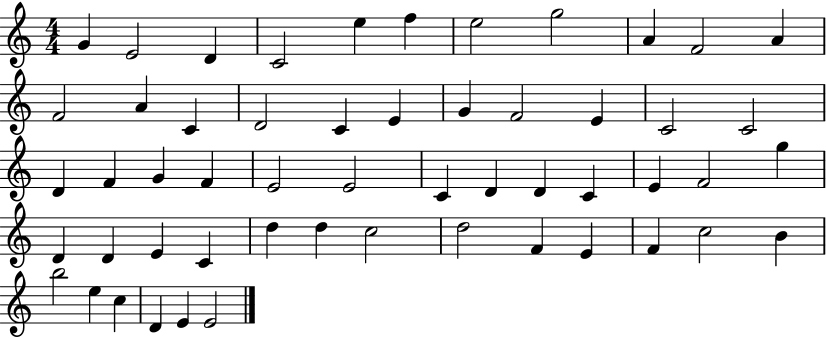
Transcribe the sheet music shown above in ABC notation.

X:1
T:
M:4/4
L:1/8
K:C
G2 E4 D2 | C4 e2 f2 | e4 g4 | A2 F4 A2 |
F4 A2 C2 | D4 C2 E2 | G2 F4 E2 | C4 C4 |
D2 F2 G2 F2 | E4 E4 | C2 D2 D2 C2 | E2 F4 g2 |
D2 D2 E2 C2 | d2 d2 c4 | d4 F2 E2 | F2 c4 B2 |
b4 e2 c2 | D2 E2 E4 |]